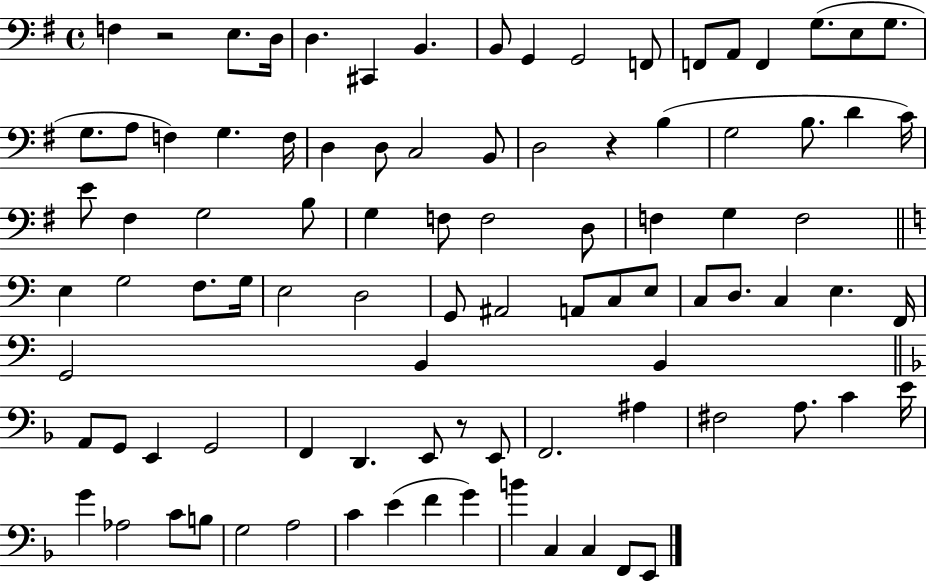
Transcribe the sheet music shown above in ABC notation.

X:1
T:
M:C
L:1/8
K:G clef=bass
=F,2 z4 E,3/2 D,/2 | D,3 ^C,,2 B,,3 | B,, G,,2 G,,4 =F,, | =F,, A,, =F,,2 (G,3/2 E, G,3/2 |
G,3/2 A, =F,2) G,3 =F,/2 | D,2 D, C,4 B,, | D,4 z2 (B,2 | G,4 B,3/2 D2 C/2) |
E F,2 G,4 B, | G,2 =F, =F,4 D, | =F,2 G,2 =F,4 ||
K:C clef=bass
E,2 G,4 F,3/2 G,/2 | E,4 D,4 | G,, ^A,,4 =A,, C, E, | C, D,3/2 C,2 E,3 F,,/2 |
G,,4 B,,2 B,,2 ||
K:F clef=bass
A,, G,, E,,2 G,,4 | F,,2 D,,3 E,, z E,, | F,,6 ^A,2 | ^F,4 A,3/2 C2 E/2 |
G2 _A,4 C =B, | G,4 A,4 | C2 (E2 F2 G2) | =B2 C,2 C,2 F,, E,, |]